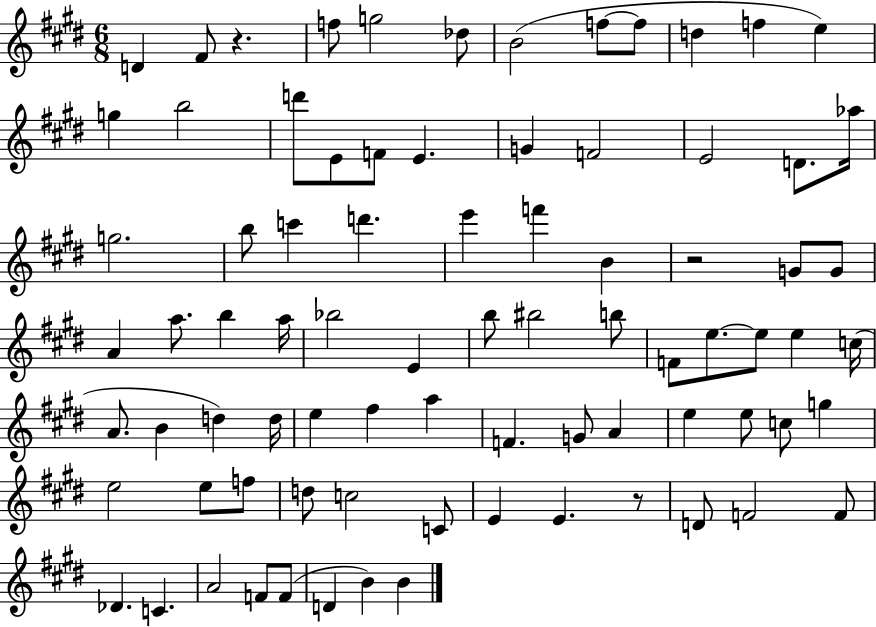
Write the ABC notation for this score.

X:1
T:
M:6/8
L:1/8
K:E
=D2 F z3 | =f =g4 _d | (B4 =f- =f | =d2 =f2 e2) |
=g2 b4 | =d' E =F E3 | =G2 =F4 | E4 =D3/2 _a/2 |
=g6 | b =c'2 =d'3 | e'2 =f'2 B2 | z4 =G =G |
A2 a3/2 b2 a/2 | _b4 E2 | b ^b4 =b | =F e3/2- e e2 (=c/2 |
A3/2 B2 =d2) =d/2 | e2 f2 a2 | =F3 =G A2 | e2 e =c =g2 |
e4 e =f | =d =c4 =C | E2 E3 z | =D =F4 =F |
_D3 =C3 | A4 =F (=F | =D2 B2) B2 |]